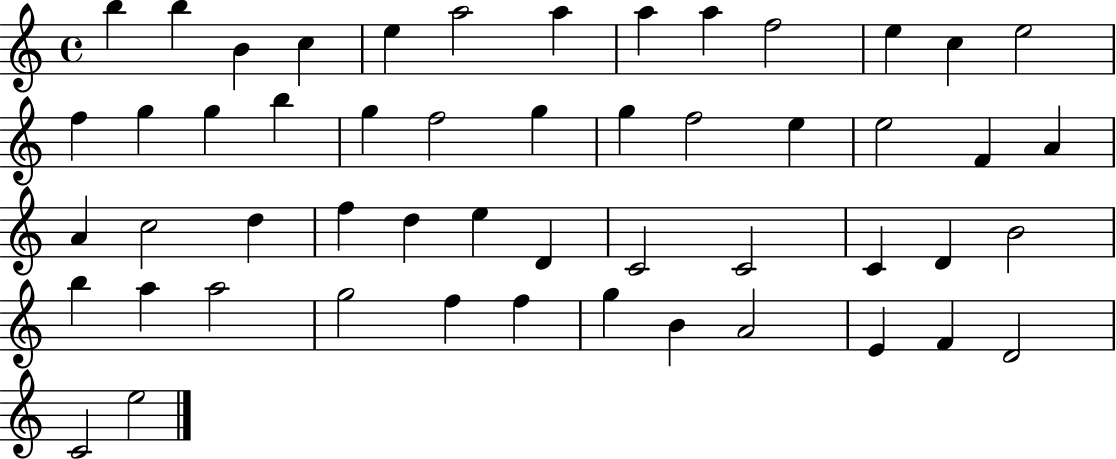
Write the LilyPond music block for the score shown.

{
  \clef treble
  \time 4/4
  \defaultTimeSignature
  \key c \major
  b''4 b''4 b'4 c''4 | e''4 a''2 a''4 | a''4 a''4 f''2 | e''4 c''4 e''2 | \break f''4 g''4 g''4 b''4 | g''4 f''2 g''4 | g''4 f''2 e''4 | e''2 f'4 a'4 | \break a'4 c''2 d''4 | f''4 d''4 e''4 d'4 | c'2 c'2 | c'4 d'4 b'2 | \break b''4 a''4 a''2 | g''2 f''4 f''4 | g''4 b'4 a'2 | e'4 f'4 d'2 | \break c'2 e''2 | \bar "|."
}